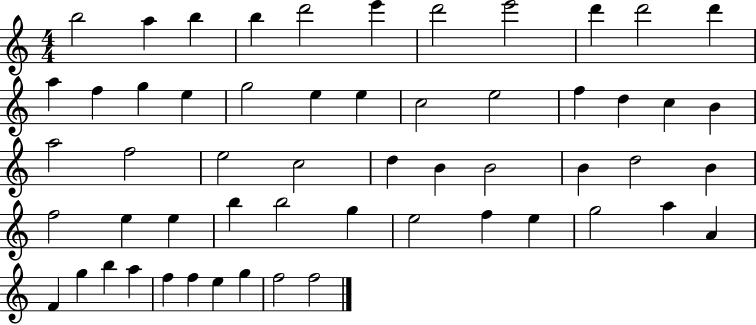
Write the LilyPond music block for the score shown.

{
  \clef treble
  \numericTimeSignature
  \time 4/4
  \key c \major
  b''2 a''4 b''4 | b''4 d'''2 e'''4 | d'''2 e'''2 | d'''4 d'''2 d'''4 | \break a''4 f''4 g''4 e''4 | g''2 e''4 e''4 | c''2 e''2 | f''4 d''4 c''4 b'4 | \break a''2 f''2 | e''2 c''2 | d''4 b'4 b'2 | b'4 d''2 b'4 | \break f''2 e''4 e''4 | b''4 b''2 g''4 | e''2 f''4 e''4 | g''2 a''4 a'4 | \break f'4 g''4 b''4 a''4 | f''4 f''4 e''4 g''4 | f''2 f''2 | \bar "|."
}